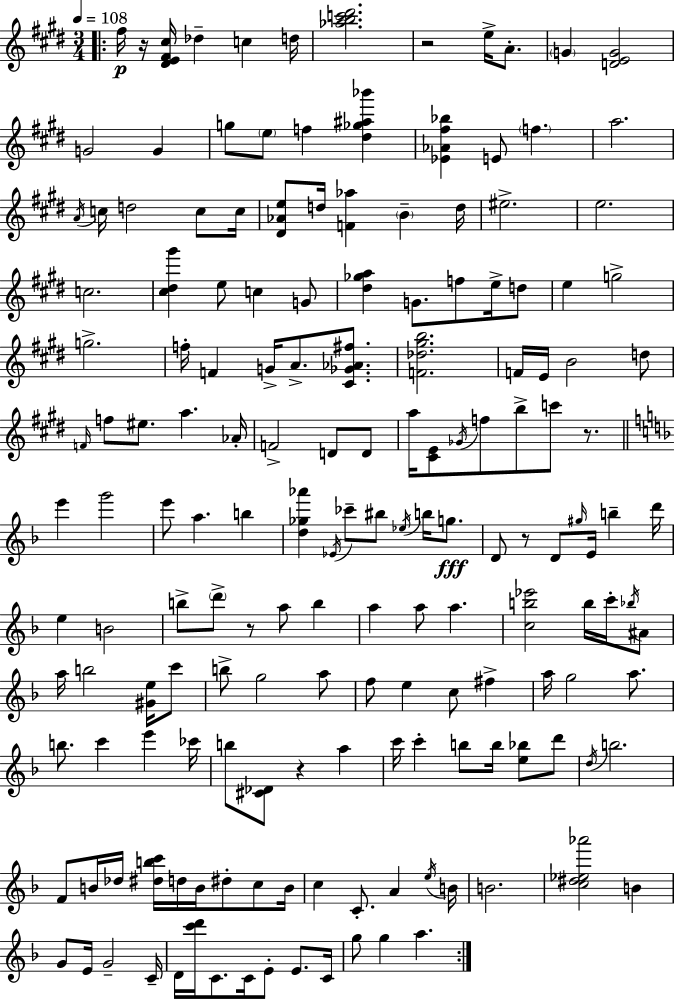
{
  \clef treble
  \numericTimeSignature
  \time 3/4
  \key e \major
  \tempo 4 = 108
  \repeat volta 2 { \bar ".|:" fis''16\p r16 <dis' e' fis' cis''>16 des''4-- c''4 d''16 | <aes'' b'' c''' dis'''>2. | r2 e''16-> a'8.-. | \parenthesize g'4 <d' e' g'>2 | \break g'2 g'4 | g''8 \parenthesize e''8 f''4 <dis'' ges'' ais'' bes'''>4 | <ees' aes' fis'' bes''>4 e'8 \parenthesize f''4. | a''2. | \break \acciaccatura { a'16 } c''16 d''2 c''8 c''16 | <dis' aes' e''>8 d''16 <f' aes''>4 \parenthesize b'4-- d''16 | eis''2.-> | e''2. | \break c''2. | <cis'' dis'' gis'''>4 e''8 c''4 g'8 | <dis'' ges'' a''>4 g'8. f''8 e''16-> d''8 | e''4 g''2-> | \break g''2.-> | f''16-. f'4 g'16-> a'8.-> <cis' ges' aes' fis''>8. | <f' des'' gis'' b''>2. | f'16 e'16 b'2 d''8 | \break \grace { f'16 } f''8 eis''8. a''4. aes'16-. | f'2-> d'8 d'8 | a''16 <cis' e'>8 \acciaccatura { ges'16 } f''8 b''8-> c'''8 r8. | \bar "||" \break \key f \major e'''4 g'''2 | e'''8 a''4. b''4 | <d'' ges'' aes'''>4 \acciaccatura { ees'16 } ces'''8-- bis''8 \acciaccatura { ees''16 } b''16 g''8.\fff | d'8 r8 d'8 \grace { gis''16 } e'16 b''4-- d'''16 | \break e''4 b'2 | b''8-> \parenthesize d'''8-> r8 a''8 b''4 | a''4 a''8 a''4. | <c'' b'' ees'''>2 b''16 c'''16-. \acciaccatura { bes''16 } ais'8 | \break a''16 b''2 <gis' e''>16 c'''8 | b''8-> g''2 a''8 | f''8 e''4 c''8 fis''4-> | a''16 g''2 a''8. | \break b''8. c'''4 e'''4 ces'''16 | b''8 <cis' des'>8 r4 a''4 | c'''16 c'''4-. b''8 b''16 <e'' bes''>8 d'''8 | \acciaccatura { d''16 } b''2. | \break f'8 b'16 des''16 <dis'' b'' c'''>16 d''16 b'16 dis''8-. c''8 b'16 | c''4 c'8.-. a'4 \acciaccatura { e''16 } b'16 | b'2. | <c'' dis'' ees'' aes'''>2 b'4 | \break g'8 e'16 g'2-- c'16-- | d'16 <c''' d'''>16 c'8. c'16 e'8-. e'8. c'16 | g''8 g''4 a''4. | }
}